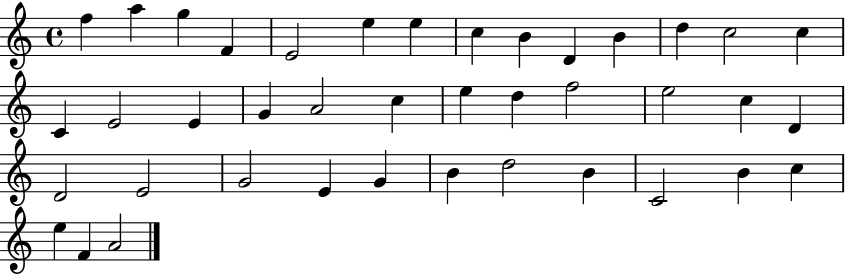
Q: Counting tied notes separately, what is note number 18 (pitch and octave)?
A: G4